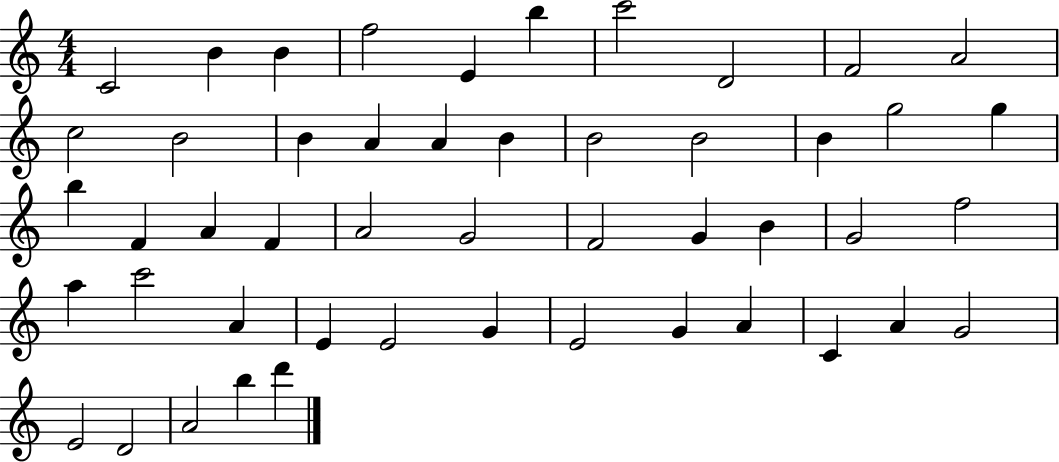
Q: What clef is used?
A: treble